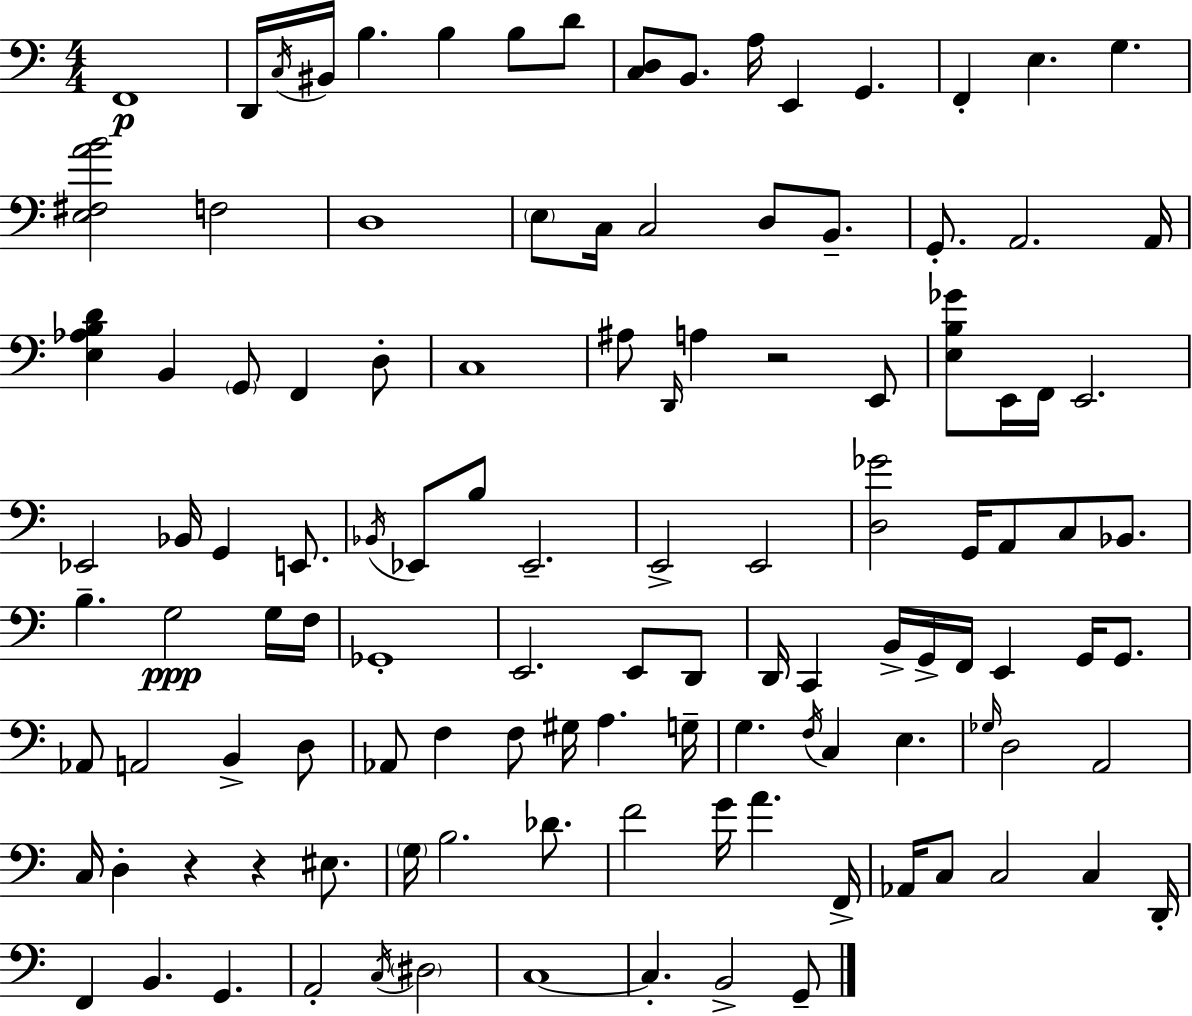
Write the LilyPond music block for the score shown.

{
  \clef bass
  \numericTimeSignature
  \time 4/4
  \key c \major
  f,1\p | d,16 \acciaccatura { c16 } bis,16 b4. b4 b8 d'8 | <c d>8 b,8. a16 e,4 g,4. | f,4-. e4. g4. | \break <e fis a' b'>2 f2 | d1 | \parenthesize e8 c16 c2 d8 b,8.-- | g,8.-. a,2. a,16 | \break <e aes b d'>4 b,4 \parenthesize g,8 f,4 d8-. | c1 | ais8 \grace { d,16 } a4 r2 e,8 | <e b ges'>8 e,16 f,16 e,2. | \break ees,2 bes,16 g,4 e,8. | \acciaccatura { bes,16 } ees,8 b8 ees,2.-- | e,2-> e,2 | <d ges'>2 g,16 a,8 c8 bes,8. | \break b4.-- g2\ppp g16 f16 | ges,1-. | e,2. e,8 d,8 | d,16 c,4 b,16-> g,16-> f,16 e,4 g,16 g,8. | \break aes,8 a,2 b,4-> d8 | aes,8 f4 f8 gis16 a4. g16-- | g4. \acciaccatura { f16 } c4 e4. | \grace { ges16 } d2 a,2 | \break c16 d4-. r4 r4 eis8. | \parenthesize g16 b2. des'8. | f'2 g'16 a'4. f,16-> | aes,16 c8 c2 c4 d,16-. | \break f,4 b,4. g,4. | a,2-. \acciaccatura { c16 } \parenthesize dis2 | c1~ | c4.-. b,2-> g,8-- | \break \bar "|."
}